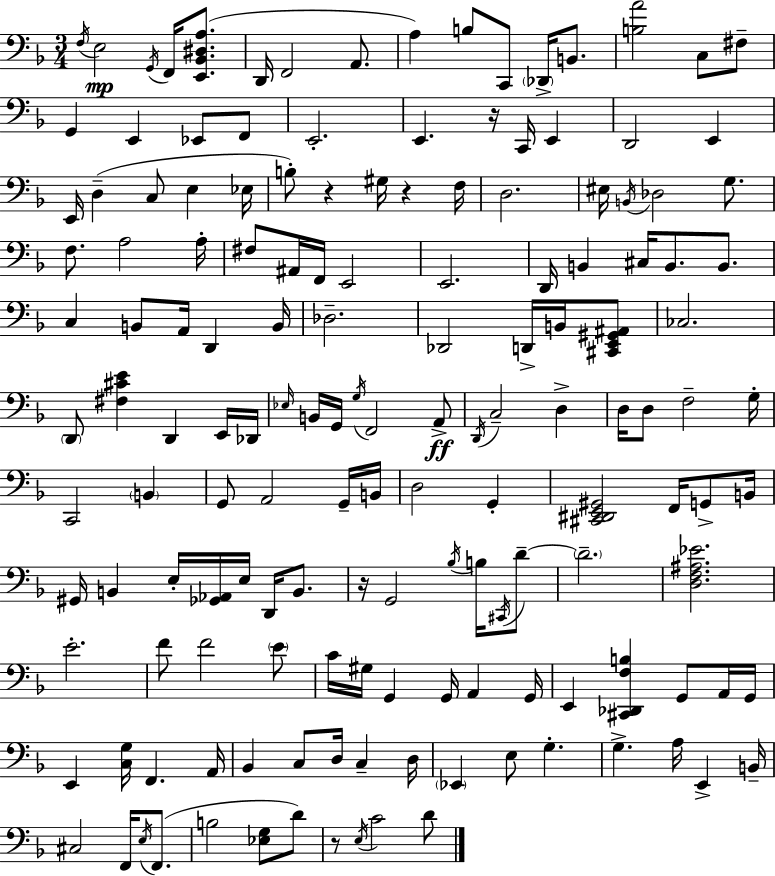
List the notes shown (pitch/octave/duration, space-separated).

{F3/s} E3/h {G2/s} F2/s [E2,Bb2,D#3,A3]/e. D2/s F2/h A2/e. A3/q B3/e C2/e Db2/s B2/e. [B3,A4]/h C3/e F#3/e G2/q E2/q Eb2/e F2/e E2/h. E2/q. R/s C2/s E2/q D2/h E2/q E2/s D3/q C3/e E3/q Eb3/s B3/e R/q G#3/s R/q F3/s D3/h. E#3/s {B2/s} Db3/h G3/e. F3/e. A3/h A3/s F#3/e A#2/s F2/s E2/h E2/h. D2/s B2/q C#3/s B2/e. B2/e. C3/q B2/e A2/s D2/q B2/s Db3/h. Db2/h D2/s B2/s [C#2,E2,G#2,A#2]/e Cb3/h. D2/e [F#3,C#4,E4]/q D2/q E2/s Db2/s {Eb3/s} B2/s G2/s {G3/s} F2/h A2/e {D2/s} C3/h D3/q D3/s D3/e F3/h G3/s C2/h B2/q G2/e A2/h G2/s B2/s D3/h G2/q [C#2,D#2,E2,G#2]/h F2/s G2/e B2/s G#2/s B2/q E3/s [Gb2,Ab2]/s E3/s D2/s B2/e. R/s G2/h {Bb3/s} B3/s {C#2/s} D4/e D4/h. [D3,F3,A#3,Eb4]/h. E4/h. F4/e F4/h E4/e C4/s G#3/s G2/q G2/s A2/q G2/s E2/q [C#2,Db2,F3,B3]/q G2/e A2/s G2/s E2/q [C3,G3]/s F2/q. A2/s Bb2/q C3/e D3/s C3/q D3/s Eb2/q E3/e G3/q. G3/q. A3/s E2/q B2/s C#3/h F2/s {E3/s} F2/e. B3/h [Eb3,G3]/e D4/e R/e {E3/s} C4/h D4/e